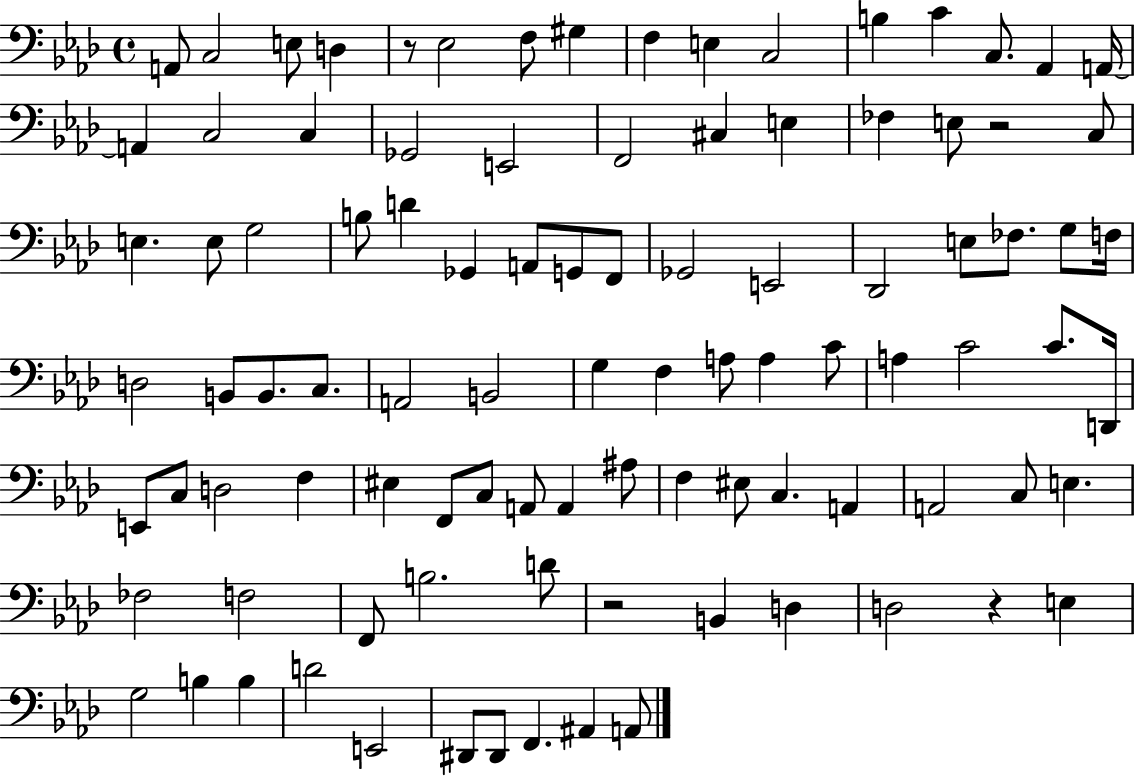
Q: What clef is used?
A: bass